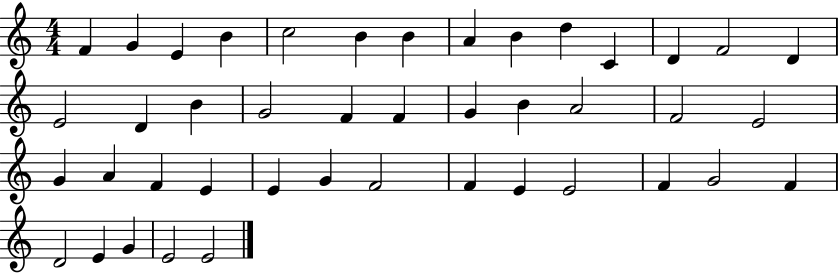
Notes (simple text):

F4/q G4/q E4/q B4/q C5/h B4/q B4/q A4/q B4/q D5/q C4/q D4/q F4/h D4/q E4/h D4/q B4/q G4/h F4/q F4/q G4/q B4/q A4/h F4/h E4/h G4/q A4/q F4/q E4/q E4/q G4/q F4/h F4/q E4/q E4/h F4/q G4/h F4/q D4/h E4/q G4/q E4/h E4/h